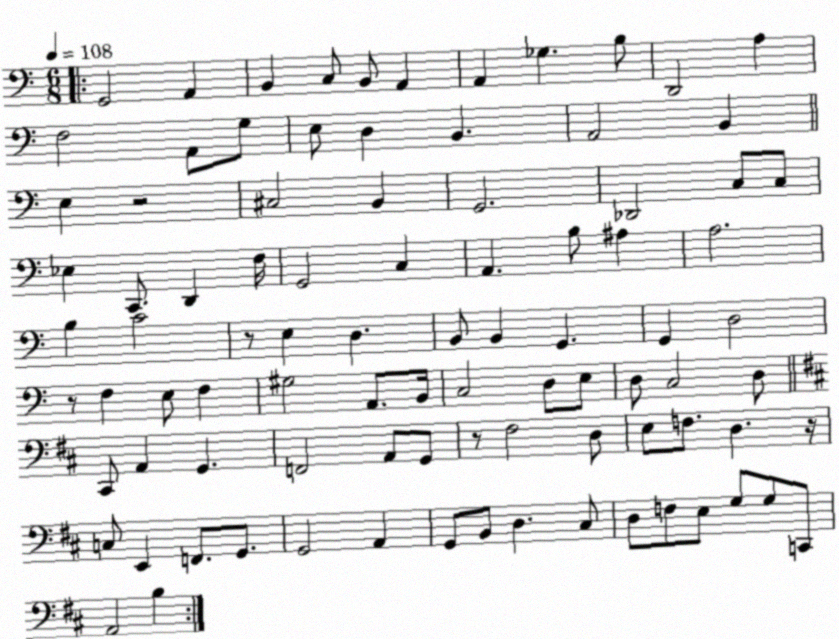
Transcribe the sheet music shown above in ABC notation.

X:1
T:
M:6/8
L:1/8
Q:1/4=108
K:C clef=bass
|: G,,4 A,,2 | B,,2 C, B,, A,,2 | A,,2 _G,3 B, | D,,4 A,2 |
F,4 A,, G, | E, D,2 B,,3 | A,,4 B,,2 ||
K:C clef=bass
E,2 z4 | ^C,4 B,,2 | G,,6 | _D,,4 C, C, |
_E,2 C,,3/2 D,,2 F,/2 | G,,4 C,2 | A,,3 B, ^A,2 | A,6 |
B,2 C4 | z E,2 D,3 | B,, B,,2 G,,3 | G,,2 D,4 |
z F,2 E, F,2 | ^G,4 A,,3/2 B,,/2 | C,4 D, E, | D, C,4 D, ||
K:D clef=bass
C,, A,,2 G,,3 | =F,,4 A,, G,, | z F,4 D, | E, =F,3/2 D,3 z/2 |
=C, E,,2 =F,,3/2 G,,3/2 | G,,4 A,,2 | G,, B,, D,3 C, | D, =F, E, G, G, =C,, |
A,,4 B,2 :|